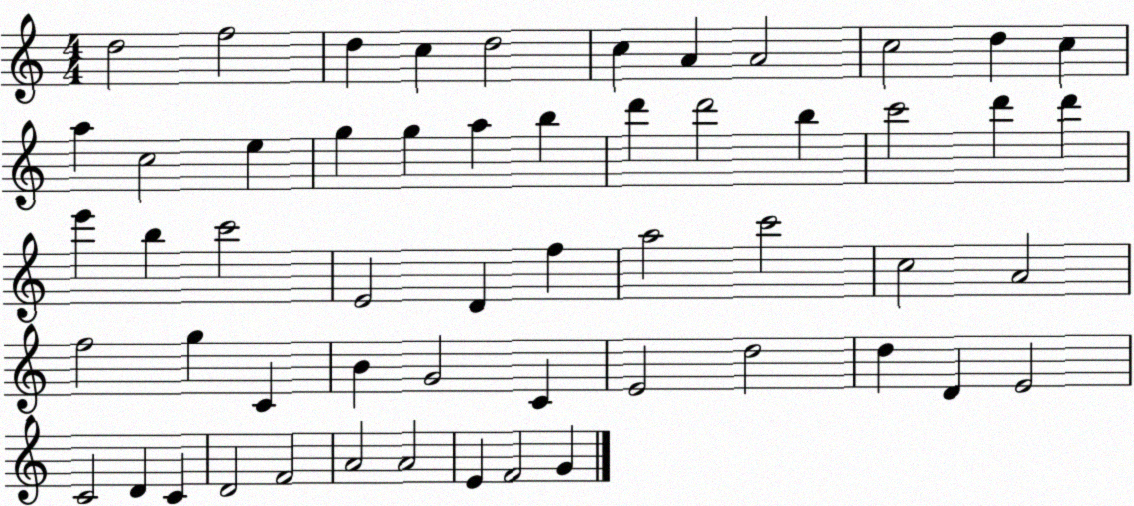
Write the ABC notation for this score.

X:1
T:
M:4/4
L:1/8
K:C
d4 f4 | d2 c2 d4 | c2 A2 A4 | c4 d2 c2 |
a2 c4 e2 | g2 g2 a2 b2 | d'2 d'4 b2 | c'4 d'2 d'2 |
e'2 b2 c'4 | E4 D2 f2 | a4 c'4 | c4 A4 |
f4 g2 C2 | B2 G4 C2 | E4 d4 | d2 D2 E4 |
C4 D2 C2 | D4 F4 | A4 A4 | E2 F4 G2 |]